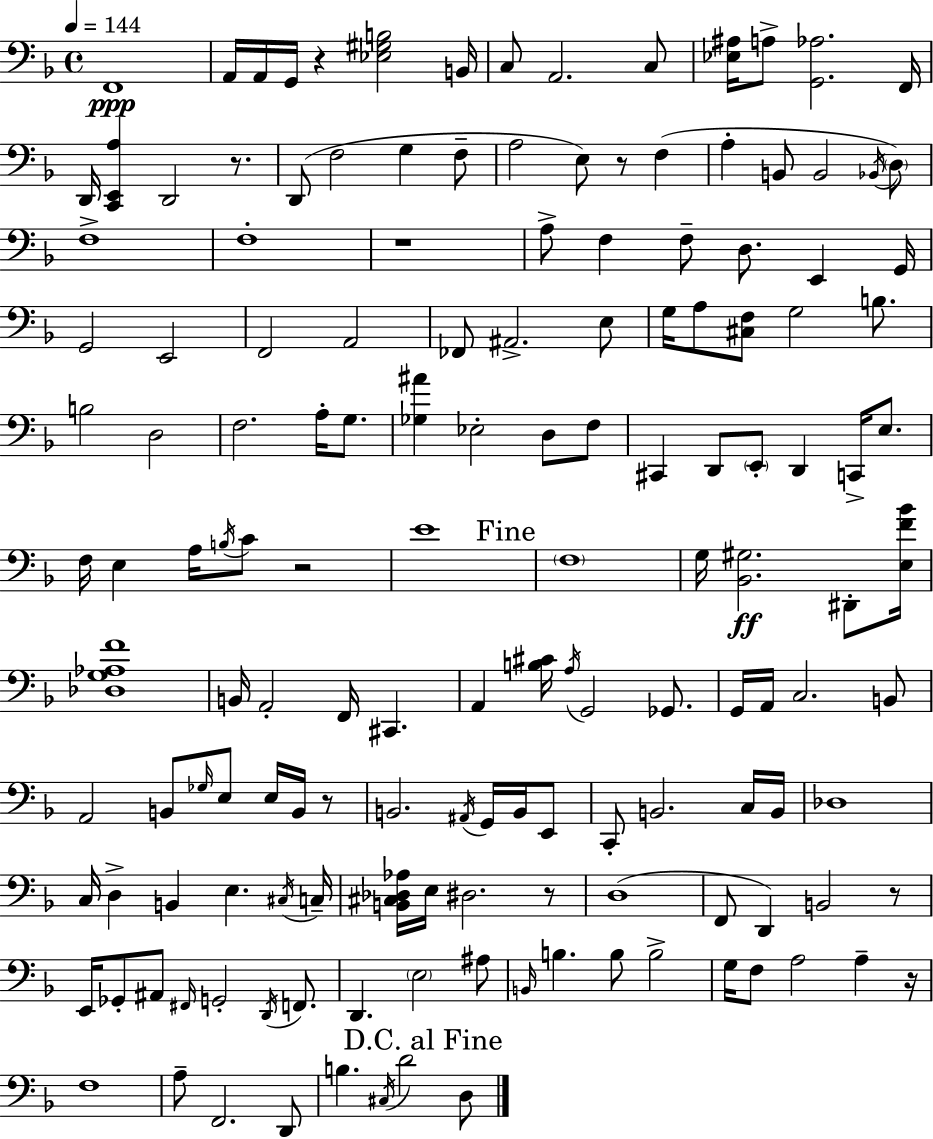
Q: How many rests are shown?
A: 9